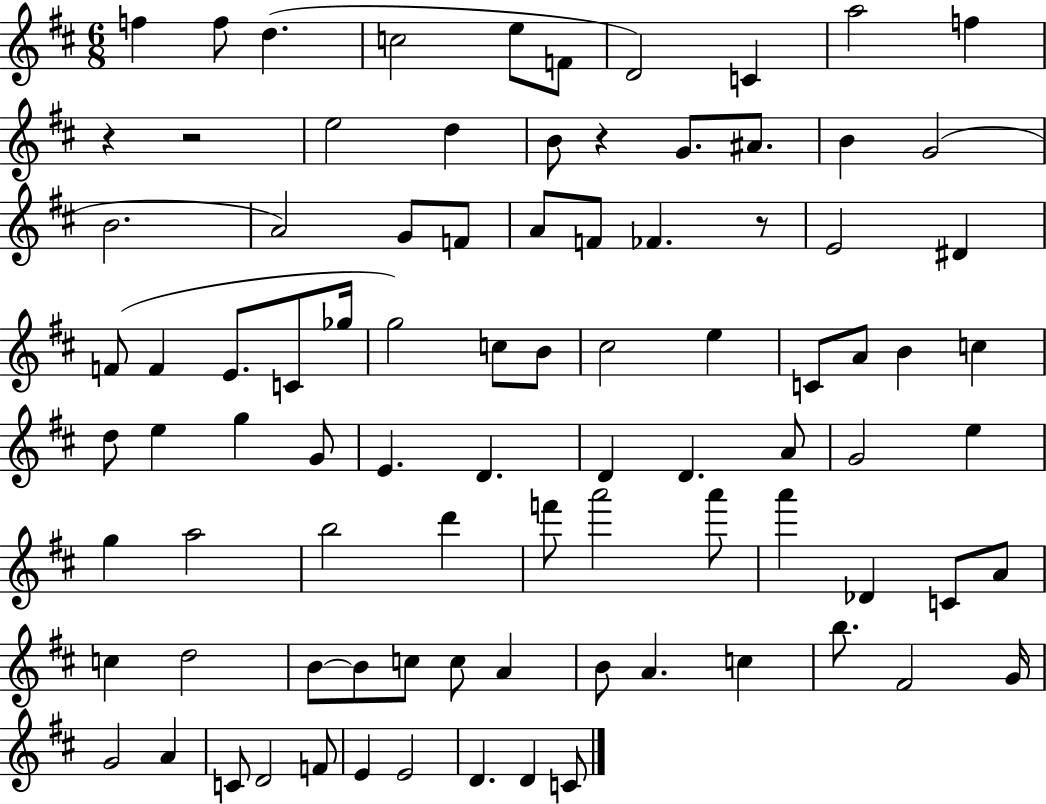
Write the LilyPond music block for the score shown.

{
  \clef treble
  \numericTimeSignature
  \time 6/8
  \key d \major
  f''4 f''8 d''4.( | c''2 e''8 f'8 | d'2) c'4 | a''2 f''4 | \break r4 r2 | e''2 d''4 | b'8 r4 g'8. ais'8. | b'4 g'2( | \break b'2. | a'2) g'8 f'8 | a'8 f'8 fes'4. r8 | e'2 dis'4 | \break f'8( f'4 e'8. c'8 ges''16 | g''2) c''8 b'8 | cis''2 e''4 | c'8 a'8 b'4 c''4 | \break d''8 e''4 g''4 g'8 | e'4. d'4. | d'4 d'4. a'8 | g'2 e''4 | \break g''4 a''2 | b''2 d'''4 | f'''8 a'''2 a'''8 | a'''4 des'4 c'8 a'8 | \break c''4 d''2 | b'8~ b'8 c''8 c''8 a'4 | b'8 a'4. c''4 | b''8. fis'2 g'16 | \break g'2 a'4 | c'8 d'2 f'8 | e'4 e'2 | d'4. d'4 c'8 | \break \bar "|."
}